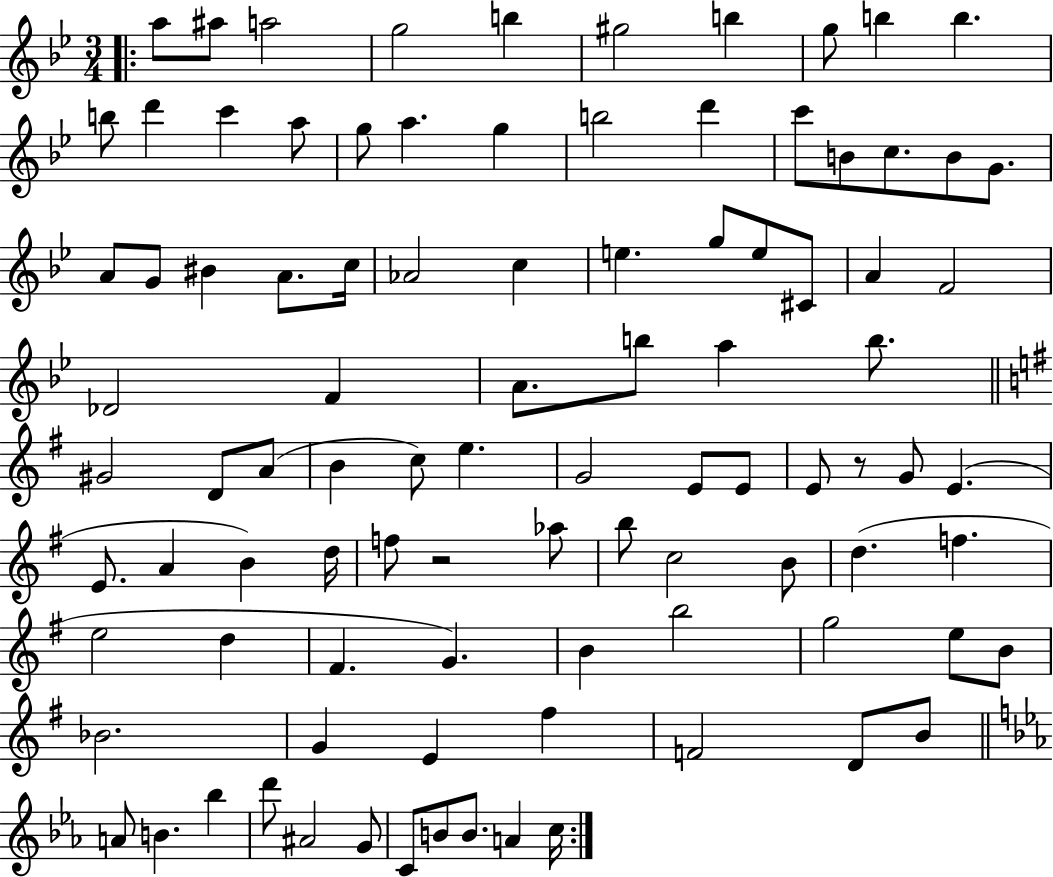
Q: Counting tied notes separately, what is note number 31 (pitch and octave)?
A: C5